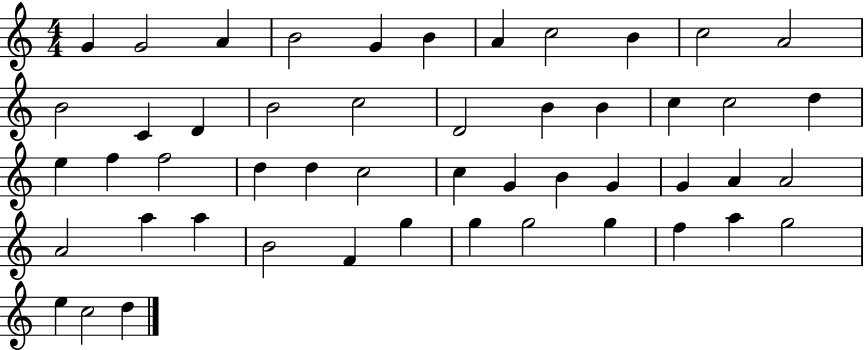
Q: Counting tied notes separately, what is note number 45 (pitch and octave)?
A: F5